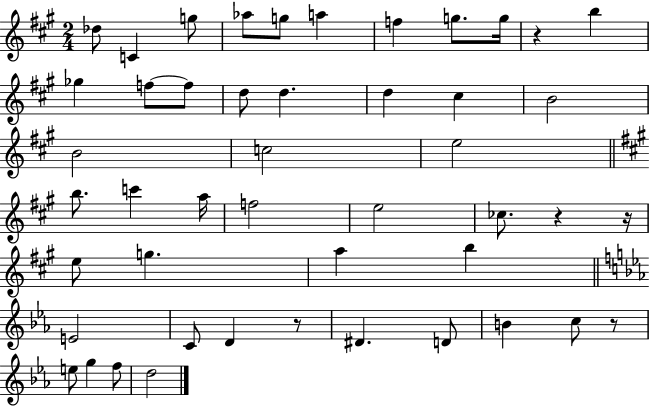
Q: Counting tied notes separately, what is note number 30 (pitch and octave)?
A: A5